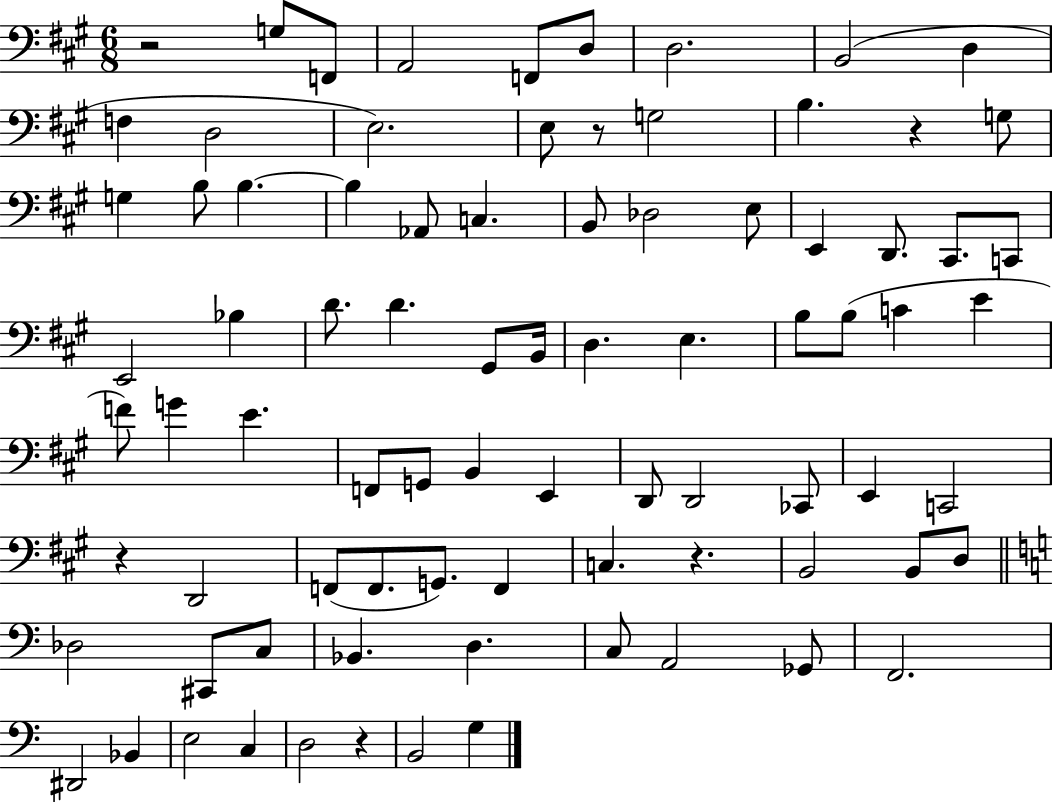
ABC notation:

X:1
T:
M:6/8
L:1/8
K:A clef=bass
z4 =G, =F,, | A,,4 =F,, D, | D,6 | (B,,4 D,2 |
=F,2 D,4 | E,6) | E, z =G,4 | B,3 z2 =G, |
=G,2 B, B,3- | B,2 _A,, =C,3 | B,, _D,4 E, | E,,2 D,,3/2 C,,3/2 =C,, |
E,,4 _B,2 | D3/2 D3 G,, B,,/2 | D,3 E,3 | B, (B, =C2 E2 |
=F) =G2 E3 | =F,, =G,, B,,2 E,,2 | D,, D,,4 _C,, | E,,2 =C,,4 |
z2 D,,4 | (=F,, =F,,3/2 =G,,3/2) =F,,2 | =C,3 z3 | B,,4 B,, D, ||
K:C clef=bass
_D,4 ^C,, =C, | _B,,3 D,3 | C, A,,4 _G,, | F,,6 |
^D,,4 _B,,2 | E,4 C,2 | D,4 z2 | B,,4 G,2 |]